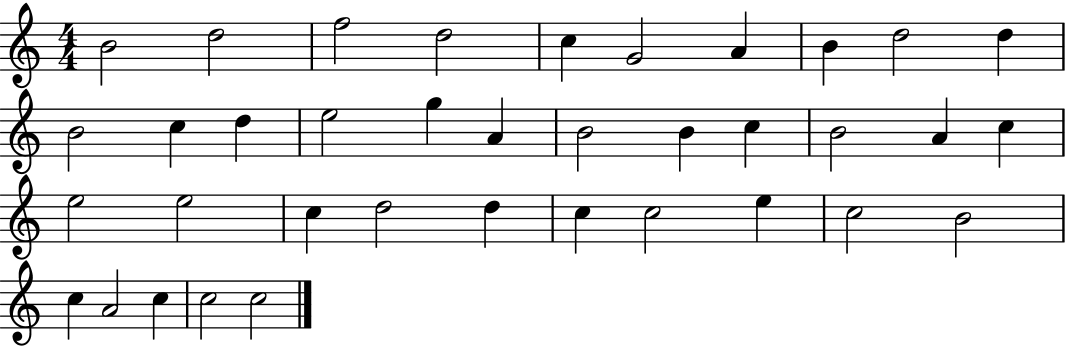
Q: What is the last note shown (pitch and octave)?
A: C5